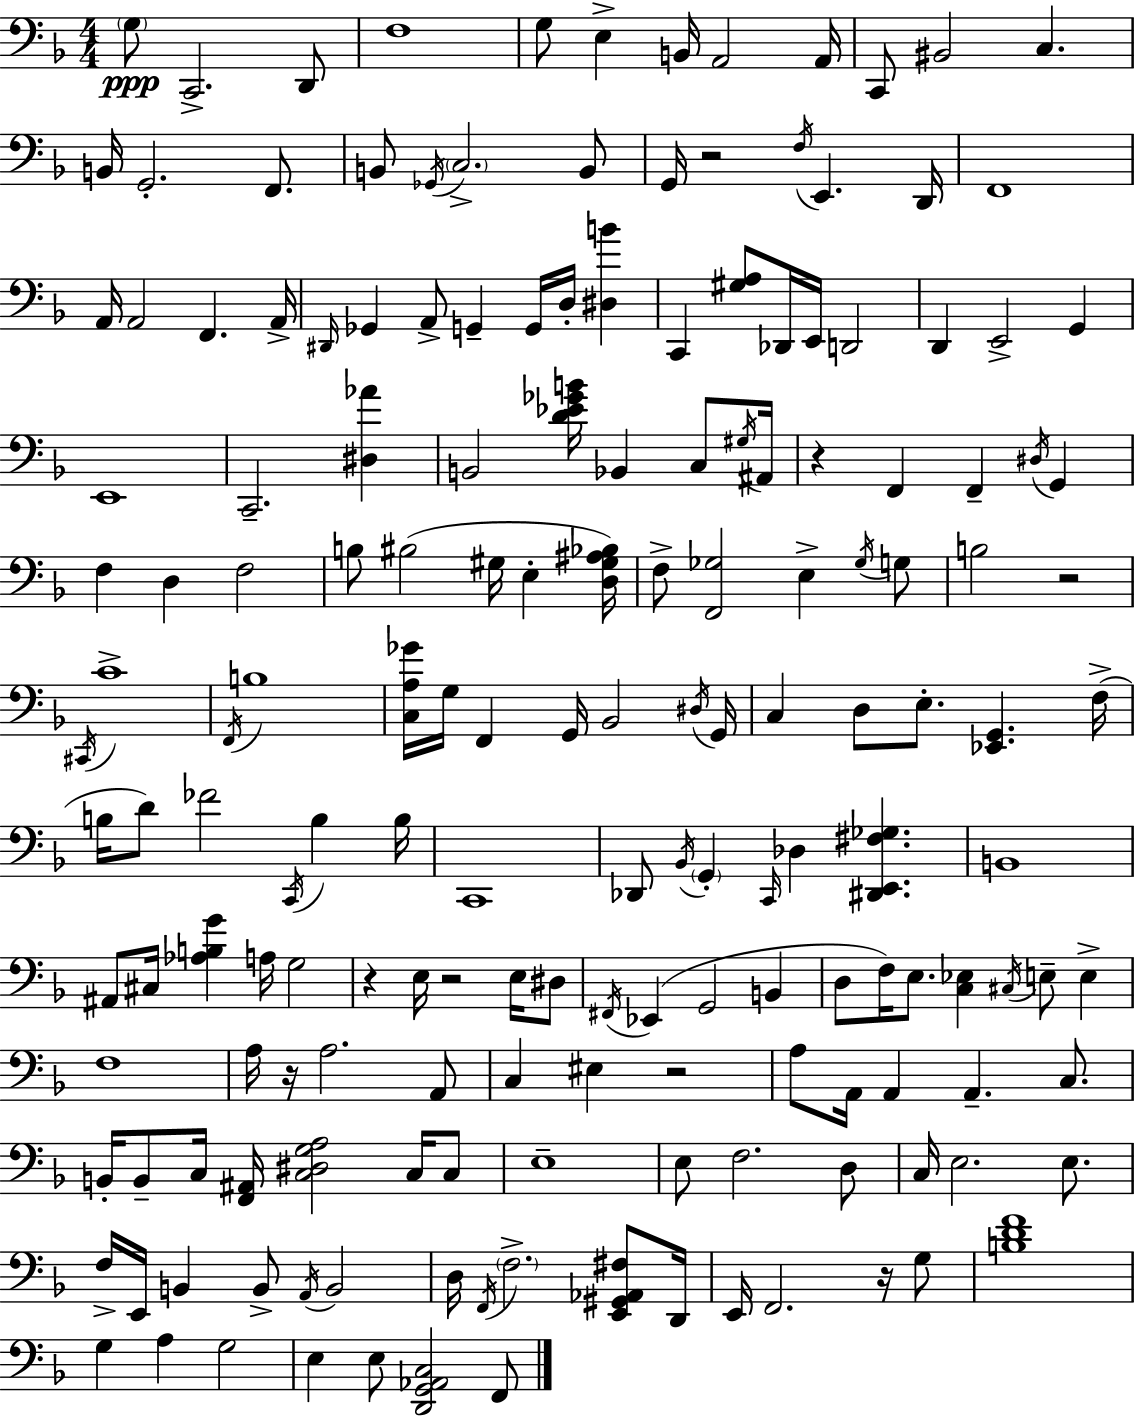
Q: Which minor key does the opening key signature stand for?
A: D minor